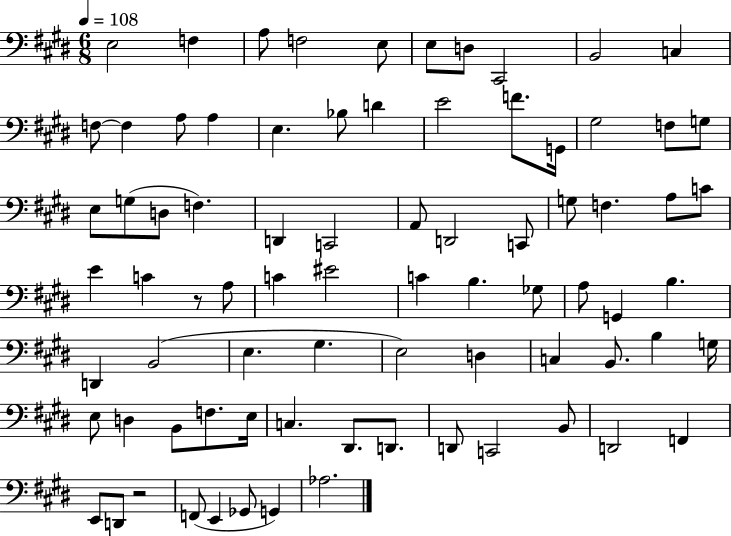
{
  \clef bass
  \numericTimeSignature
  \time 6/8
  \key e \major
  \tempo 4 = 108
  e2 f4 | a8 f2 e8 | e8 d8 cis,2 | b,2 c4 | \break f8~ f4 a8 a4 | e4. bes8 d'4 | e'2 f'8. g,16 | gis2 f8 g8 | \break e8 g8( d8 f4.) | d,4 c,2 | a,8 d,2 c,8 | g8 f4. a8 c'8 | \break e'4 c'4 r8 a8 | c'4 eis'2 | c'4 b4. ges8 | a8 g,4 b4. | \break d,4 b,2( | e4. gis4. | e2) d4 | c4 b,8. b4 g16 | \break e8 d4 b,8 f8. e16 | c4. dis,8. d,8. | d,8 c,2 b,8 | d,2 f,4 | \break e,8 d,8 r2 | f,8( e,4 ges,8 g,4) | aes2. | \bar "|."
}